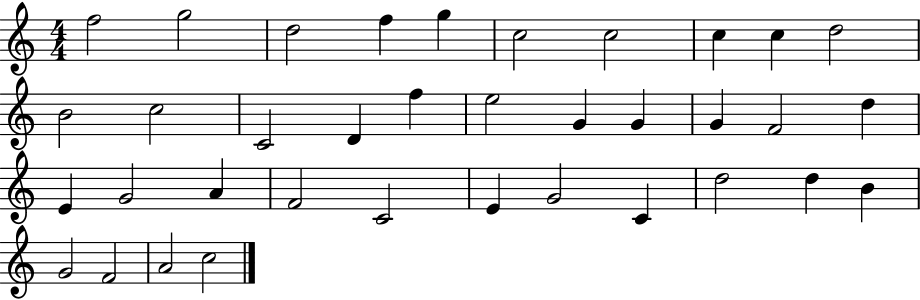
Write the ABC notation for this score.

X:1
T:
M:4/4
L:1/8
K:C
f4 g4 | d4 f2 g2 | c4 c4 | c2 c2 d4 |
B4 c4 | C4 D2 f2 | e4 G2 G2 | G2 F4 d2 |
E2 G4 A2 | F4 C4 | E2 G4 C2 | d4 d2 B2 |
G4 F4 | A4 c4 |]